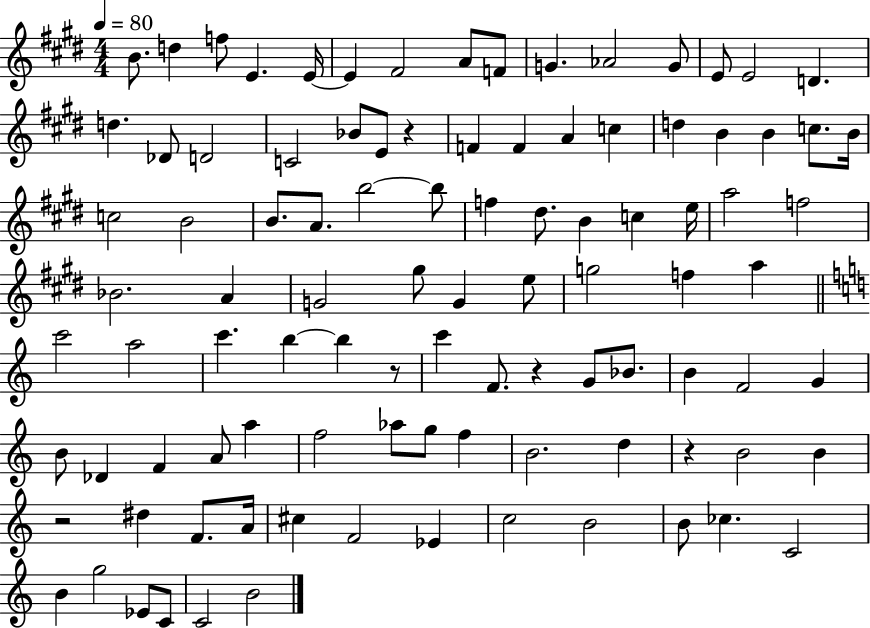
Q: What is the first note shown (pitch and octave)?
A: B4